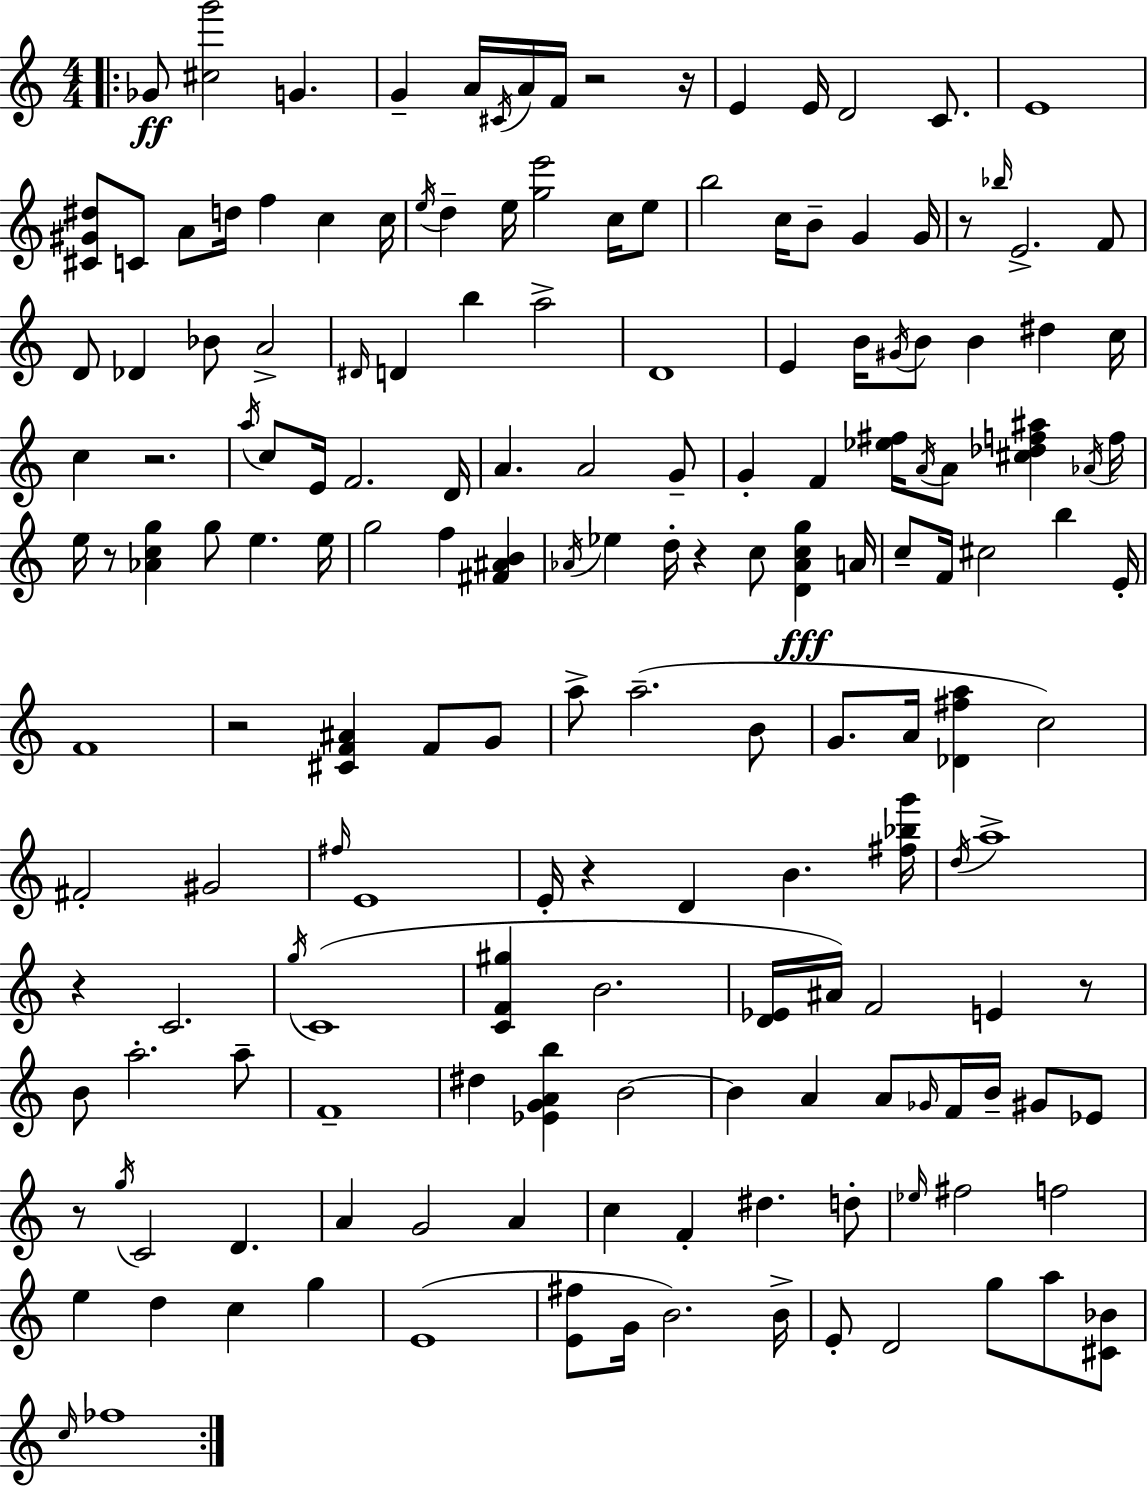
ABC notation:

X:1
T:
M:4/4
L:1/8
K:Am
|: !ff!_G [^c=g']4 =G3 | !tenuto!G2 A/2 {/^C/2} A/2 F/2 z4 z/2 | E2 E/2 D4 C3/2 | E8 |
[^C^G^d] =C A =d/2 f2 =c2 =c/2 | {/e/2} !tenuto!d2 e/2 [ge']4 c/2 e | b4 c/2 !tenuto!B G2 G/2 | z {_b/2} !accent!E6 F |
D _D2 _B !accent!A4 | {^D/2} =D2 b2 !accent!a4 | D8 | E2 B/2 {/^G/2} B B2 ^d2 c/2 |
c2 z6 | {/a/2} c E/2 F6 D/2 | A3 A4 !tenuto!G | .G2 F2 [_e^f]/2 {/A/2} A [^c_d=f^a]2 {/_A/2} =f/2 |
e/2 z [_Acg]2 g e3 e/2 | g4 f2 [^F^AB]2 | {/_A/2} _e2 .d/2 z2 c !fff![D_Acg]2 =A/2 | !tenuto!c F/2 ^c4 b2 .E/2 |
F8 | z4 [^CF^A]2 F G | !accent!a (!tenuto!a6 B | G3/2 A/2 [_D^fa]2 c4) |
.^F4 ^G4 | {^f/2} E8 | .E/2 z2 D2 B3 [^f_bg']/2 | {/d/2} !accent!a8 |
z2 C6 | {/g/2} (C8 | [CF^g]2 B6 | [D_E]/2 ^A/2) F4 =E2 z |
B .a6 !tenuto!a | !tenuto!F8 | ^d2 [_EGAb]2 B4- | B2 A2 A {_G/2} F/2 !tenuto!B/2 ^G _E |
z {/g/2} C4 D3 | A2 G4 A2 | c2 .F2 ^d3 .=d | {_e/2} ^f4 =f4 |
e2 d2 c2 g2 | (E8 | [E^f] G/2 B6) !accent!B/2 | .E D4 g a [^C_B] |
{c/2} _f8 :|